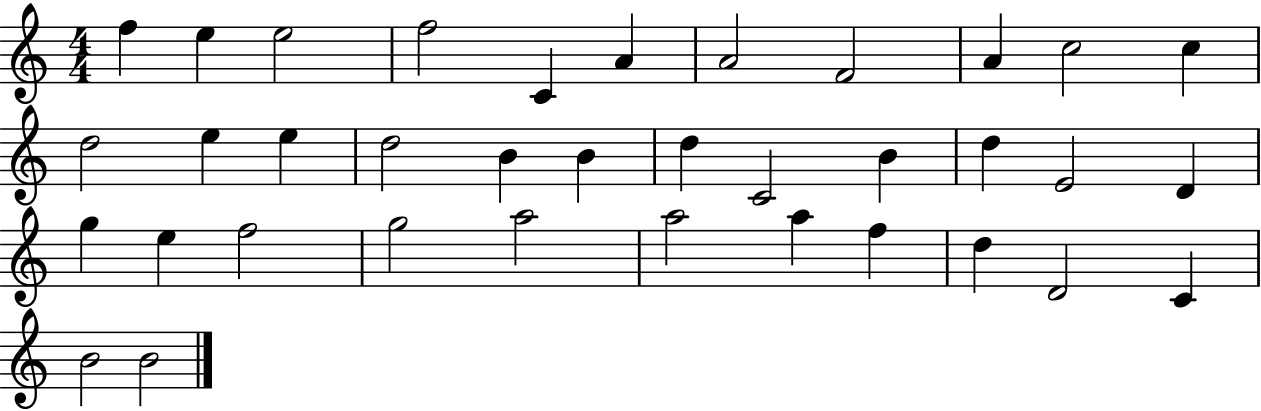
F5/q E5/q E5/h F5/h C4/q A4/q A4/h F4/h A4/q C5/h C5/q D5/h E5/q E5/q D5/h B4/q B4/q D5/q C4/h B4/q D5/q E4/h D4/q G5/q E5/q F5/h G5/h A5/h A5/h A5/q F5/q D5/q D4/h C4/q B4/h B4/h